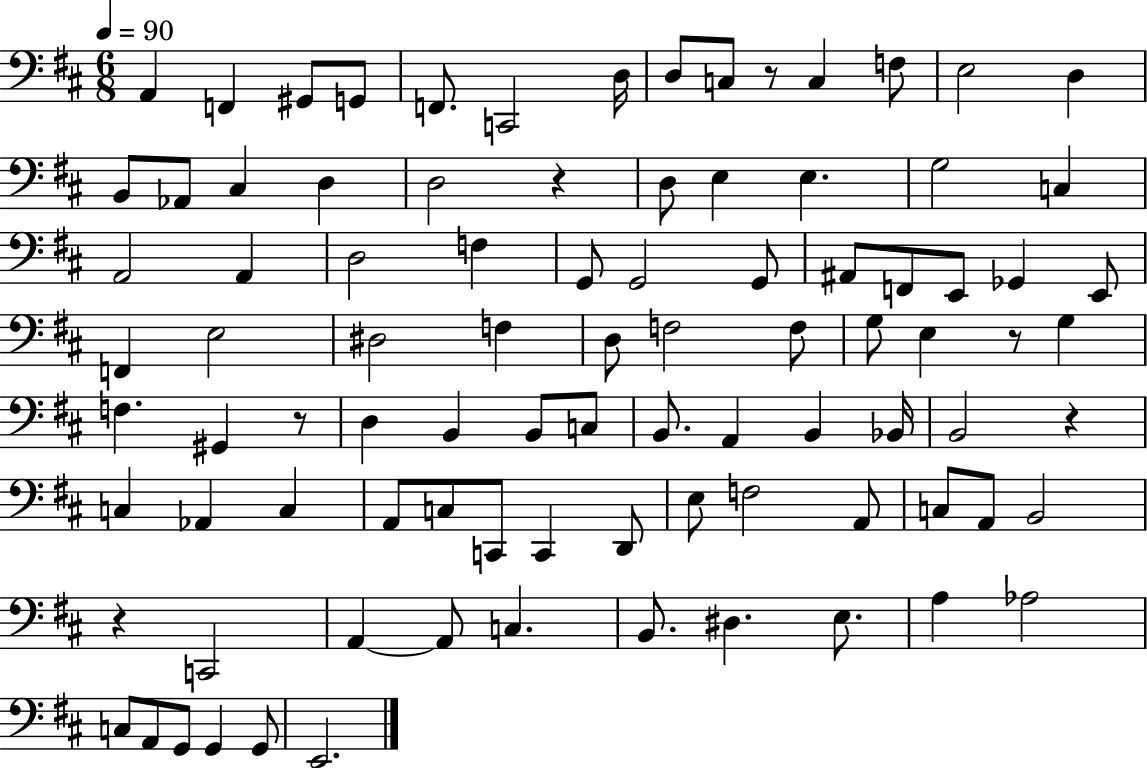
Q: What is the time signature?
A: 6/8